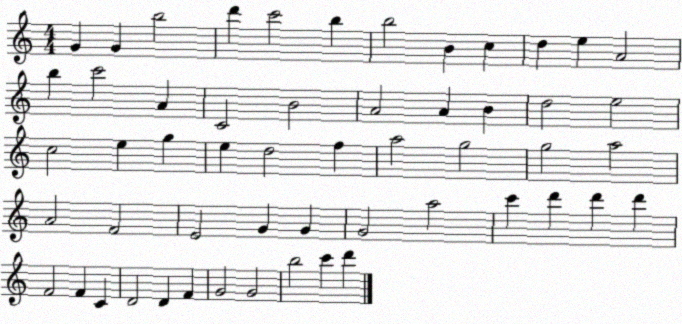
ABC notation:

X:1
T:
M:4/4
L:1/8
K:C
G2 G2 b4 | d'2 c'4 b2 | b4 B2 c2 | d2 e2 A4 |
b2 c'4 A2 | C4 B4 | A4 A2 B2 | d4 e4 |
c4 e2 g2 | e2 d4 f2 | a4 g4 | g4 a4 |
A4 F4 | E4 G2 G2 | G4 a4 | c'2 d'2 d'2 d'2 |
F4 F2 C2 | D4 D2 F2 | G4 G4 | b4 c'2 d'2 |]